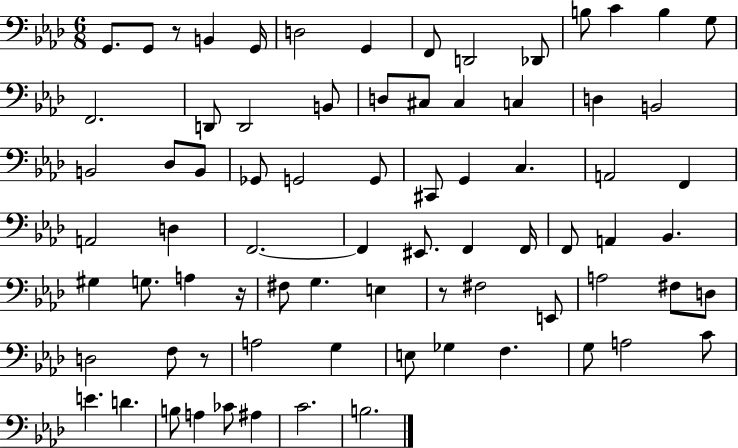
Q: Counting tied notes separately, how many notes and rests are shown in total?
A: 77